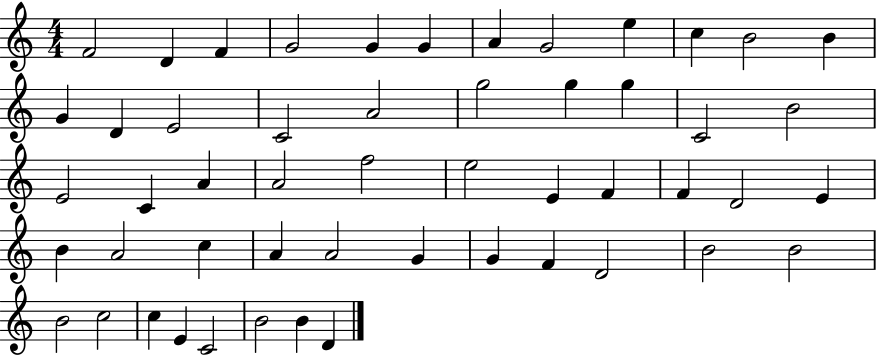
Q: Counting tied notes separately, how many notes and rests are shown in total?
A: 52